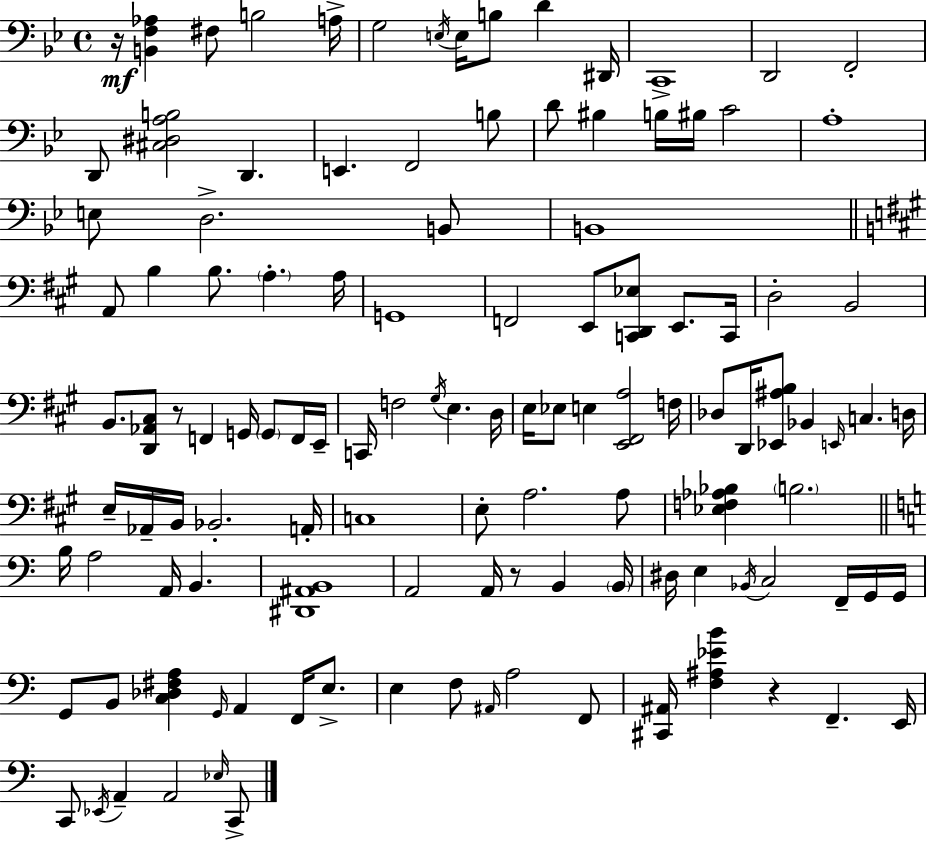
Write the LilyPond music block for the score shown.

{
  \clef bass
  \time 4/4
  \defaultTimeSignature
  \key g \minor
  r16\mf <b, f aes>4 fis8 b2 a16-> | g2 \acciaccatura { e16 } e16 b8 d'4 dis,16 | c,1-> | d,2 f,2-. | \break d,8 <cis dis a b>2 d,4. | e,4. f,2 b8 | d'8 bis4 b16 bis16 c'2 | a1-. | \break e8 d2.-> b,8 | b,1 | \bar "||" \break \key a \major a,8 b4 b8. \parenthesize a4.-. a16 | g,1 | f,2 e,8 <c, d, ees>8 e,8. c,16 | d2-. b,2 | \break b,8. <d, aes, cis>8 r8 f,4 g,16 \parenthesize g,8 f,16 e,16-- | c,16 f2 \acciaccatura { gis16 } e4. d16 | e16 ees8 e4 <e, fis, a>2 f16 | des8 d,16 <ees, ais b>8 bes,4 \grace { e,16 } c4. d16 | \break e16-- aes,16-- b,16 bes,2.-. a,16-. | c1 | e8-. a2. a8 | <ees f aes bes>4 \parenthesize b2. | \break \bar "||" \break \key a \minor b16 a2 a,16 b,4. | <dis, ais, b,>1 | a,2 a,16 r8 b,4 \parenthesize b,16 | dis16 e4 \acciaccatura { bes,16 } c2 f,16-- g,16 g,16 | \break g,8 b,8 <c des fis a>4 \grace { g,16 } a,4 f,16 e8.-> | e4 f8 \grace { ais,16 } a2 f,8 | <cis, ais,>16 <f ais ees' b'>4 r4 f,4.-- e,16 | c,8 \acciaccatura { ees,16 } a,4-- a,2 \grace { ees16 } c,8-> | \break \bar "|."
}